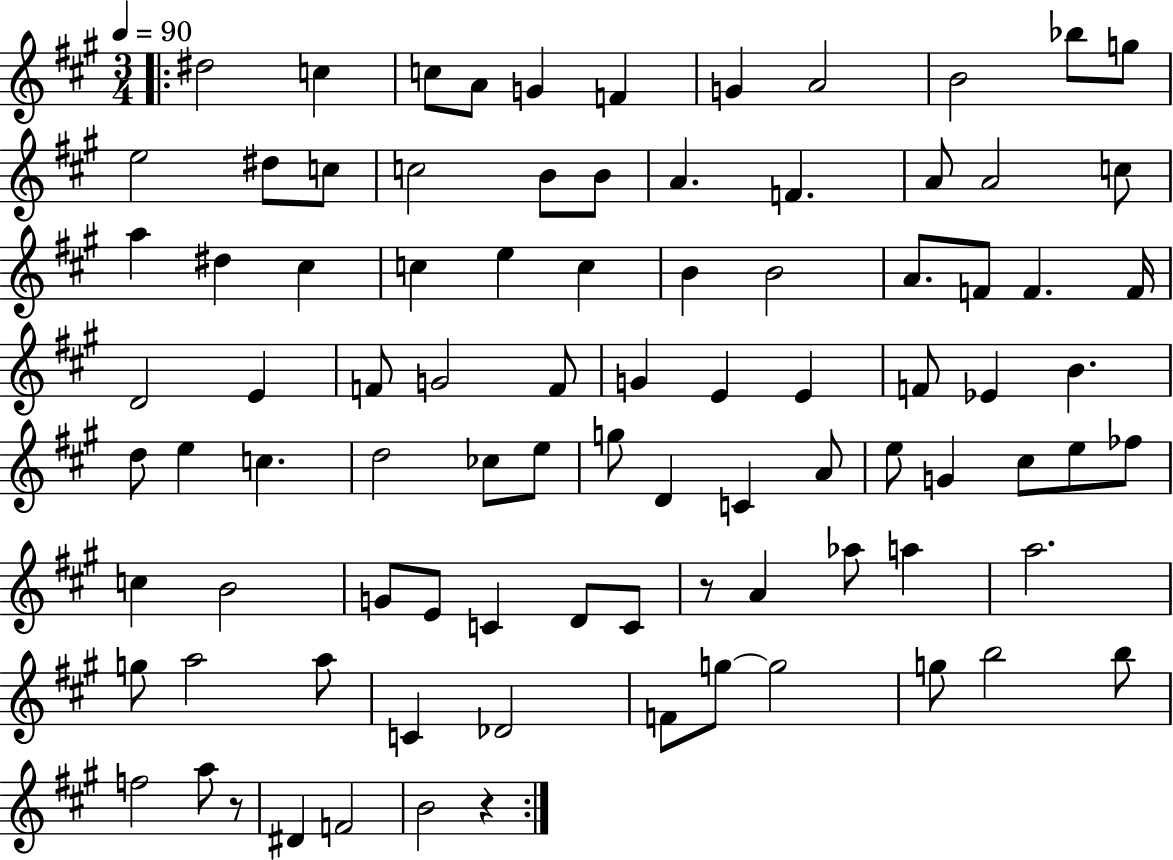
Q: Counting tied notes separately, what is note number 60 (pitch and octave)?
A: Fb5